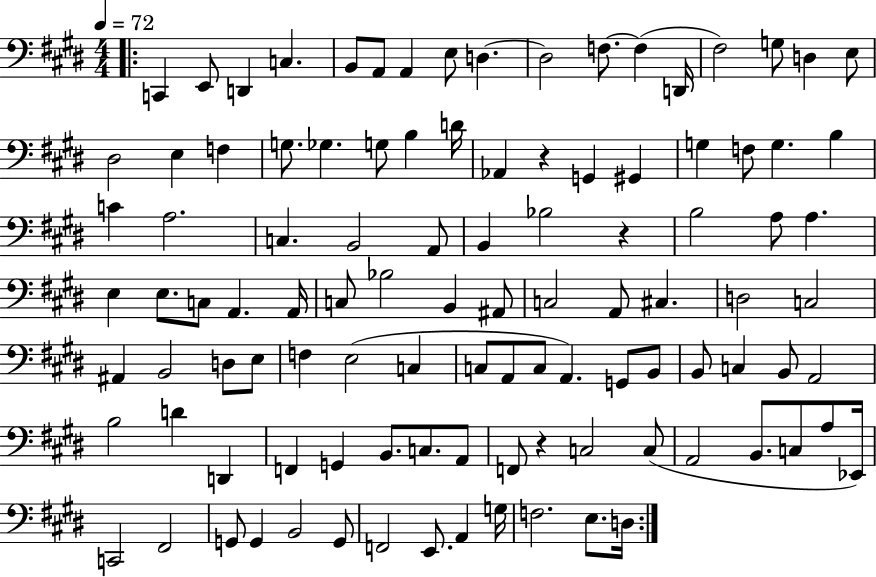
X:1
T:
M:4/4
L:1/8
Q:1/4=72
K:E clef=bass
|: =C,,2 E,, =D,,2 =C,3 | B,, A,, A,,2 E, =D,3- | =D,4 =F,3/2- (=F,2 =D,,/2 | F,4) =G, =D,2 E, |
D,4 E,2 =F,2 | =G,3/2 _G,3 =G, B,2 =D/2 | _A,,2 z2 =G,,2 ^G,,2 | =G,2 =F, =G,3 B,2 |
=C2 A,6 | =C,3 B,,4 A,, | B,,2 _B,4 z2 | B,4 A, A,3 |
E,2 E,3/2 =C, A,,3 A,,/2 | =C, _B,4 =B,,2 ^A,, | =C,4 A,, ^C,3 | =D,4 =C,4 |
^A,,2 B,,4 =D, E, | =F,2 (E,4 =C,2 | =C, A,, =C, A,,3) =G,, B,, | B,, =C,2 B,, A,,4 |
B,4 =D2 =D,,2 | =F,,2 =G,,2 B,,3/2 =C,3/2 A,, | =F,, z2 =C,4 (=C, | A,,4 B,,3/2 =C, A, _E,,/2) |
=C,,4 F,,4 | =G,, =G,,2 B,,4 =G,, | =F,,4 E,,3/2 A,,2 =G,/2 | =F,6 E,3/2 =D,/2 :|